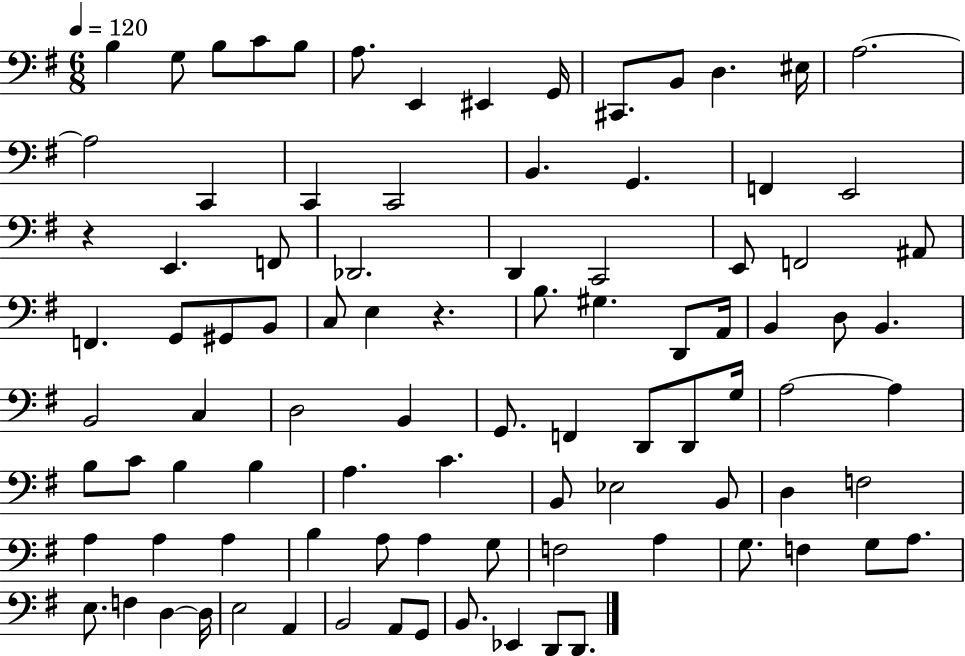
X:1
T:
M:6/8
L:1/8
Q:1/4=120
K:G clef=bass
B,2 G, B, C B, | A,3/2 E,,2 ^E,,2 G,,/2 | ^C,,3/2 B,, D,3 ^E,/2 | A,6- |
A,4 C,,2 | C,,2 C,,4 | B,,3 G,,3 | =F,,2 E,,4 |
z2 E,,3 =F,, | _D,,6 | D,,2 C,,4 | E,, =F,,4 ^A,, |
=F,,3 G,, ^G,, B,, | C, E,2 z3 | B,3/2 ^G,3 D,, A,,/2 | B,,2 D, B,,3 |
B,,4 C,2 | D,4 B,,2 | G,,3/2 =F,,2 D,, D,, G,/2 | A,4- A,2 |
B, C B,2 B,2 | A,3 C3 | B,, _E,4 B,, | D,2 =F,4 |
A,2 A,2 A,2 | B,2 A, A,2 G, | =F,4 A,2 | G,3/2 =F,2 G, A,3/2 |
E,3/2 =F,2 D,2- D,/2 | E,4 A,,2 | B,,4 A,, G,, | B,,3/2 _E,,2 D,, D,,3/2 |]